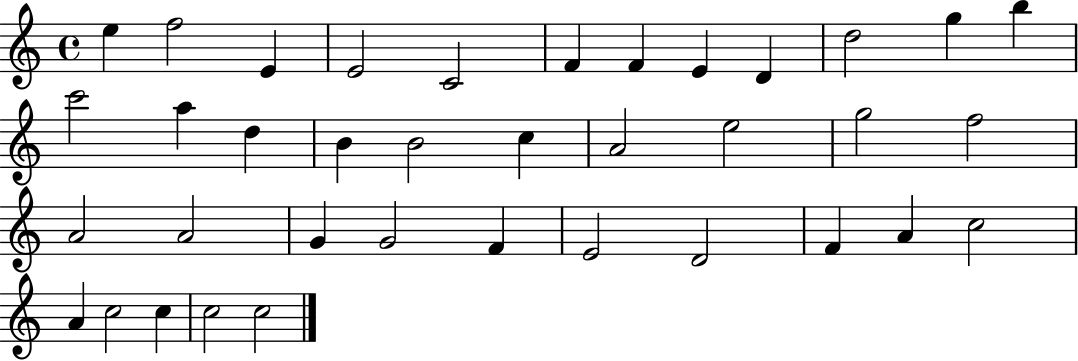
E5/q F5/h E4/q E4/h C4/h F4/q F4/q E4/q D4/q D5/h G5/q B5/q C6/h A5/q D5/q B4/q B4/h C5/q A4/h E5/h G5/h F5/h A4/h A4/h G4/q G4/h F4/q E4/h D4/h F4/q A4/q C5/h A4/q C5/h C5/q C5/h C5/h